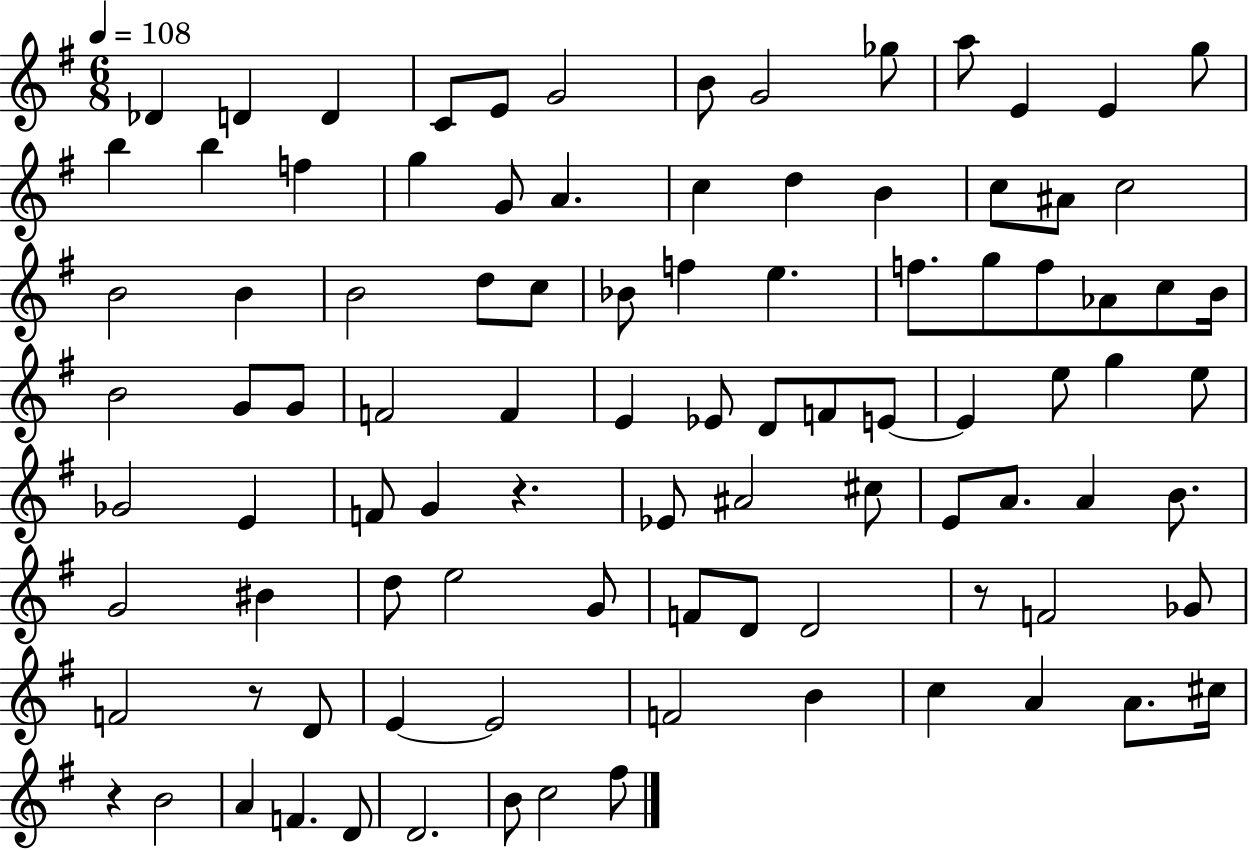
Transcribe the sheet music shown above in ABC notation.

X:1
T:
M:6/8
L:1/8
Q:1/4=108
K:G
_D2 =D2 =D2 | C E G4 | B G4 _g | a E2 E2 g |
b2 b2 =f2 | g2 G A3 | c2 d2 B2 | c ^A c4 |
B4 B2 | B4 d c | _B =f2 e3 | =f3/2 g =f _A c B/2 |
B4 G G | =F4 =F2 | E2 _E D =F =E- | E2 e g2 e |
_G4 E2 | =F G2 z3 | _E ^A4 ^c | E A3/2 A2 B3/2 |
G4 ^B2 | d e4 G | =F D D4 | z =F4 _G |
=F4 z D | E2- E4 | =F4 B2 | c2 A2 A3/2 ^c/2 |
z2 B4 | A2 =F3 D | D6 | B c4 f |]